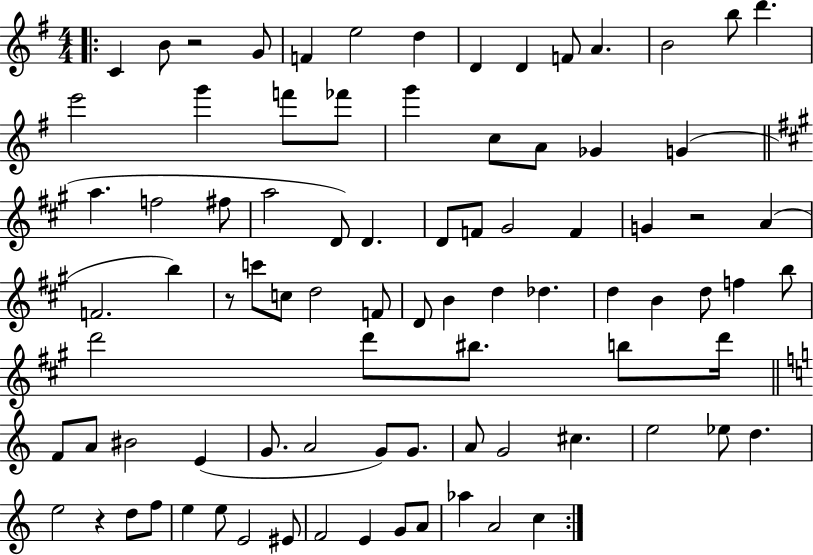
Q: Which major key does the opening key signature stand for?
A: G major